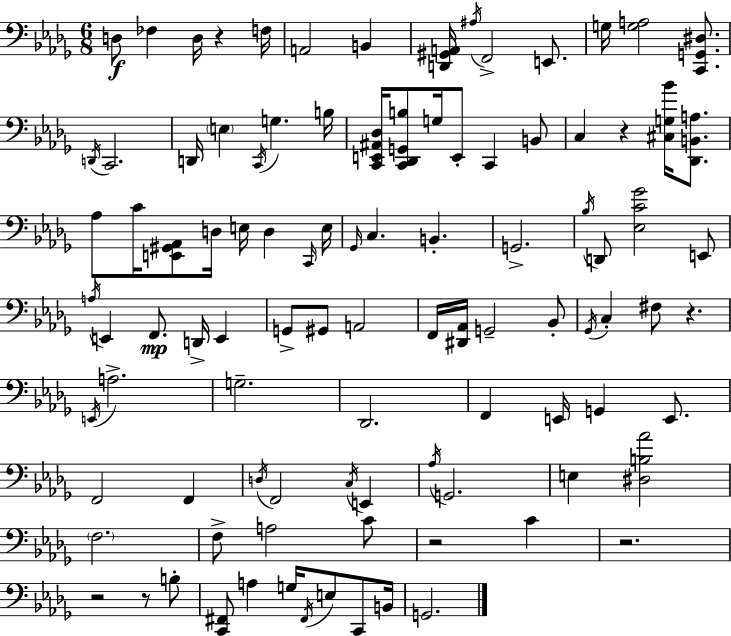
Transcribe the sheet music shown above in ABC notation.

X:1
T:
M:6/8
L:1/8
K:Bbm clef=bass
!f!=D, _F,2 =D,/2 z2 =F,/2 | =A,,4 =B,,2 | [=D,,^G,,=A,,]/2 {/^A,/2} !accent!F,,4 =E,,3/2 | =G,/2 [=G,=A,]4 [C,,=G,,^D,]3/2 |
{/=D,,/2} C,,6 | =D,,/2 =E,2 {/C,,/2} =G,3 =B,/2 | [C,,=E,,^A,,D,]/2 [C,,D,,=G,,=B,] =G,/2 .=E,, C,,2 =B,, | C,2 z2 [^C,=G,B]/2 [D,,=B,,=A,]3/2 |
A, C/2 [=E,,^G,,A,,] =D,/2 =E,/2 =D,2 {C,,/2} =E,/2 | {G,,/2} C,3 .=B,,3 | !accent!=G,,6 | {/B,/2} =D,, [E,CG]4 =E,, |
{/=A,/2} =E,,2 !mp!F,,3/2 !accent!=D,,/2 =E,,2 | !accent!=G,, ^G,, =A,,4 | F,,/2 [^D,,A,,]/2 !tenuto!=G,,4 .B,, | {/G,,/2} .C,2 ^F, z3 |
{/=E,,/2} !accent!=A,6 | !tenuto!=G,6 | D,,6 | F,,2 =E,,/2 =G,,2 =E,,3/2 |
F,,4 F,,2 | {/=D,/2} F,,4 {/C,/2} =E,,2 | {/A,/2} =G,,6 | =E,2 [^D,=B,A]4 |
F,6 | !accent!F, =A,4 C | z4 C2 | z6 |
z4 z .=B, | [C,,^F,,] =A,2 =G,/2 {/^F,,/2} =E, C,, =B,,/2 | =G,,6 |]